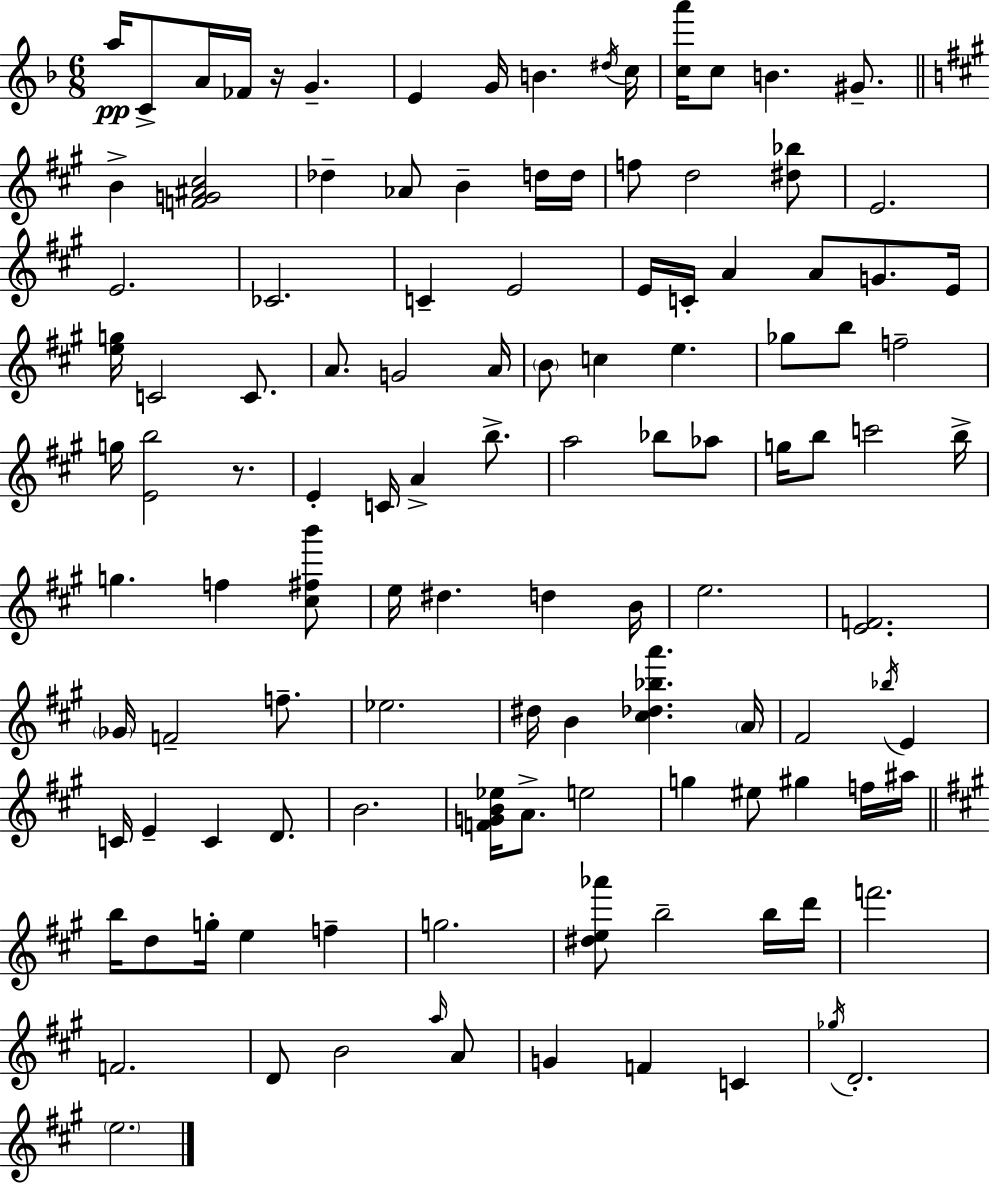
{
  \clef treble
  \numericTimeSignature
  \time 6/8
  \key d \minor
  a''16\pp c'8-> a'16 fes'16 r16 g'4.-- | e'4 g'16 b'4. \acciaccatura { dis''16 } c''16 | <c'' a'''>16 c''8 b'4. gis'8.-- | \bar "||" \break \key a \major b'4-> <f' g' ais' cis''>2 | des''4-- aes'8 b'4-- d''16 d''16 | f''8 d''2 <dis'' bes''>8 | e'2. | \break e'2. | ces'2. | c'4-- e'2 | e'16 c'16-. a'4 a'8 g'8. e'16 | \break <e'' g''>16 c'2 c'8. | a'8. g'2 a'16 | \parenthesize b'8 c''4 e''4. | ges''8 b''8 f''2-- | \break g''16 <e' b''>2 r8. | e'4-. c'16 a'4-> b''8.-> | a''2 bes''8 aes''8 | g''16 b''8 c'''2 b''16-> | \break g''4. f''4 <cis'' fis'' b'''>8 | e''16 dis''4. d''4 b'16 | e''2. | <e' f'>2. | \break \parenthesize ges'16 f'2-- f''8.-- | ees''2. | dis''16 b'4 <cis'' des'' bes'' a'''>4. \parenthesize a'16 | fis'2 \acciaccatura { bes''16 } e'4 | \break c'16 e'4-- c'4 d'8. | b'2. | <f' g' b' ees''>16 a'8.-> e''2 | g''4 eis''8 gis''4 f''16 ais''16 | \break \bar "||" \break \key a \major b''16 d''8 g''16-. e''4 f''4-- | g''2. | <dis'' e'' aes'''>8 b''2-- b''16 d'''16 | f'''2. | \break f'2. | d'8 b'2 \grace { a''16 } a'8 | g'4 f'4 c'4 | \acciaccatura { ges''16 } d'2.-. | \break \parenthesize e''2. | \bar "|."
}